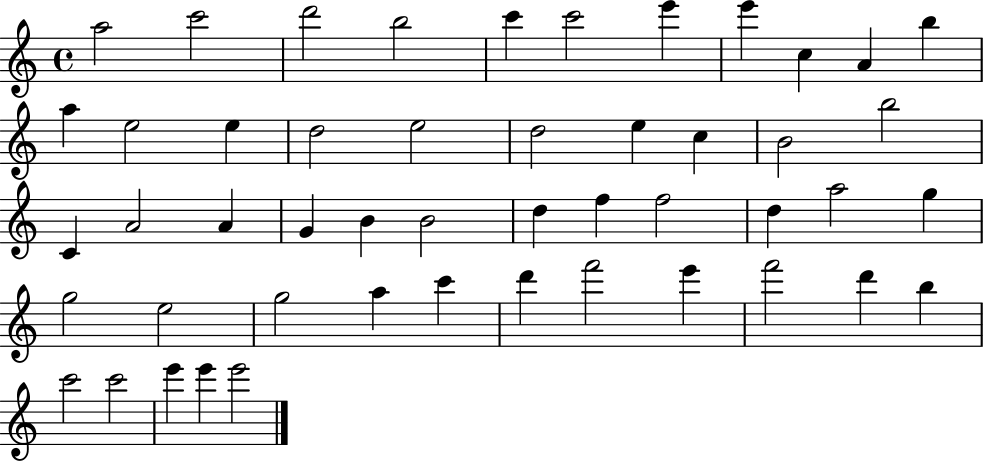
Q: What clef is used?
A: treble